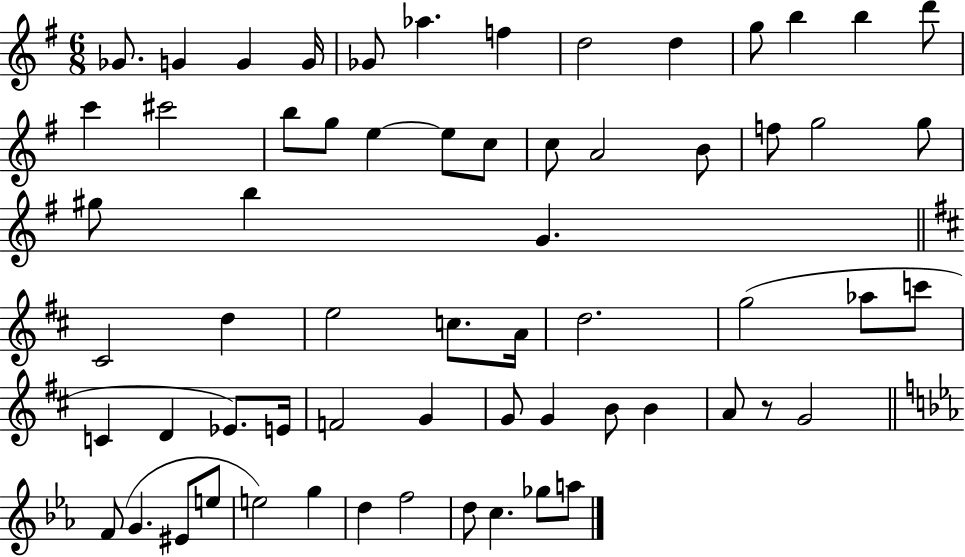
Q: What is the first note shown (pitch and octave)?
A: Gb4